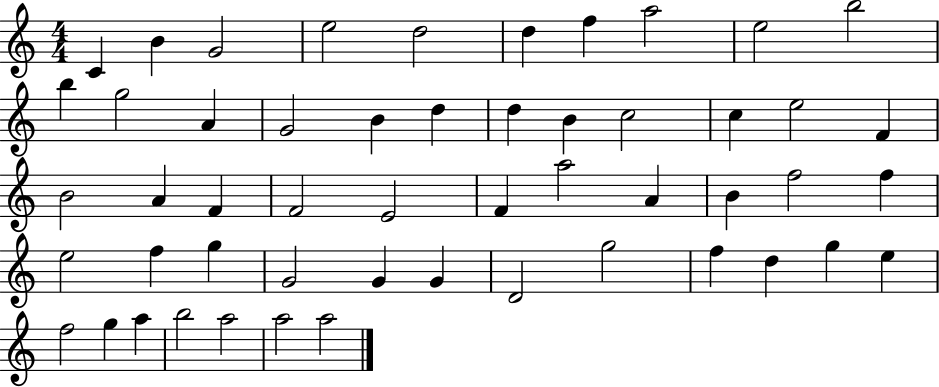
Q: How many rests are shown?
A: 0